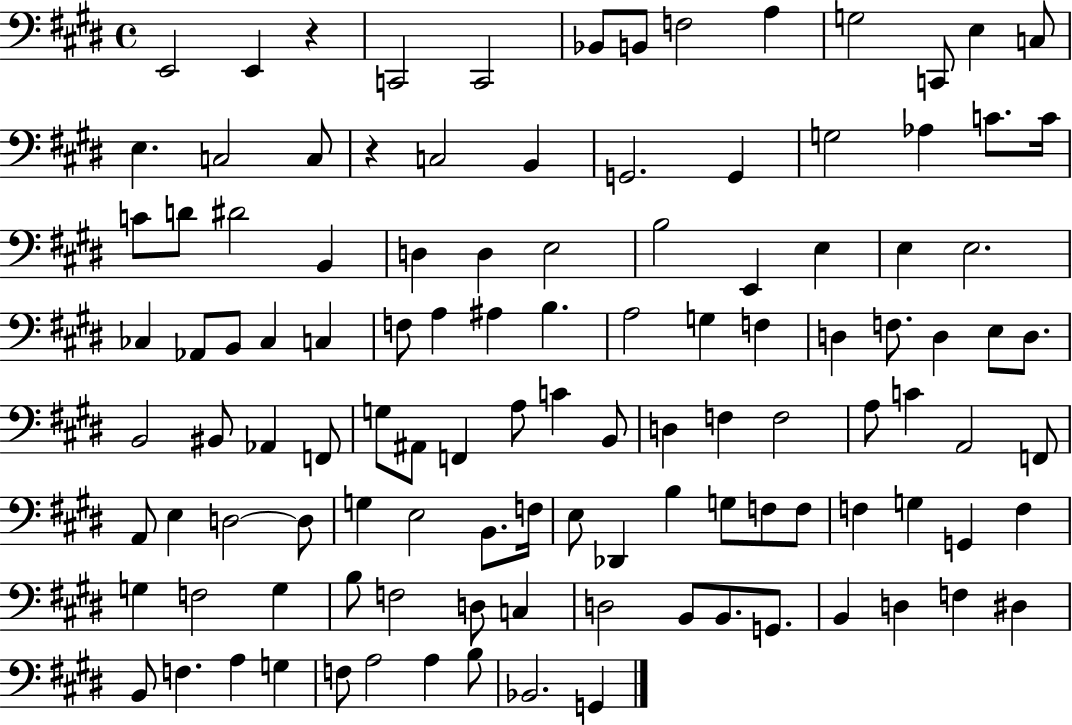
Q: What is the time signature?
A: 4/4